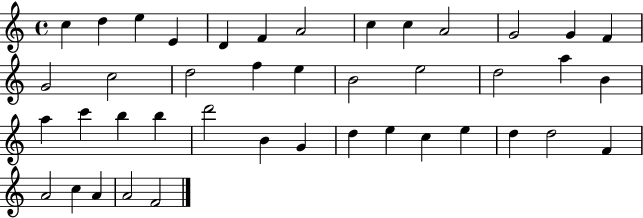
{
  \clef treble
  \time 4/4
  \defaultTimeSignature
  \key c \major
  c''4 d''4 e''4 e'4 | d'4 f'4 a'2 | c''4 c''4 a'2 | g'2 g'4 f'4 | \break g'2 c''2 | d''2 f''4 e''4 | b'2 e''2 | d''2 a''4 b'4 | \break a''4 c'''4 b''4 b''4 | d'''2 b'4 g'4 | d''4 e''4 c''4 e''4 | d''4 d''2 f'4 | \break a'2 c''4 a'4 | a'2 f'2 | \bar "|."
}